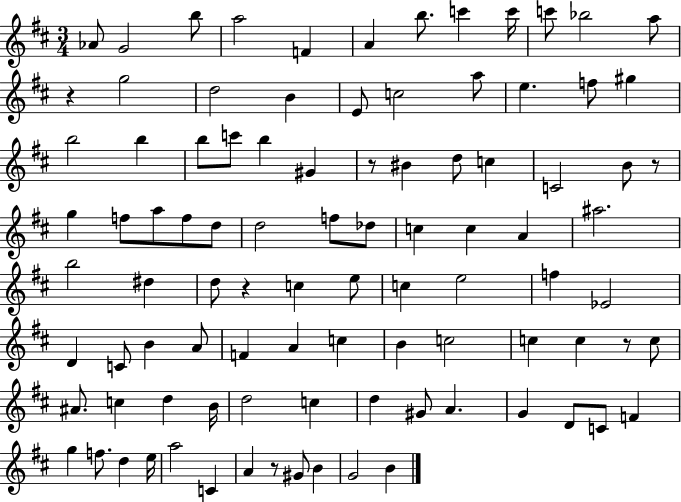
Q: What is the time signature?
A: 3/4